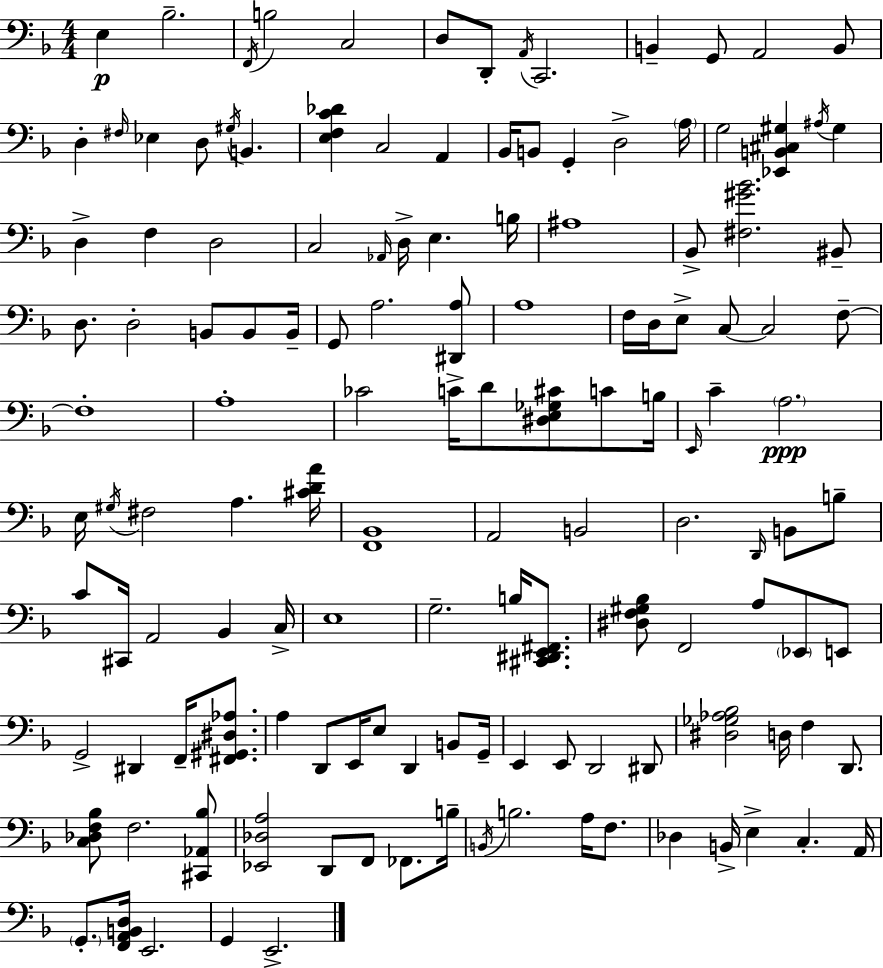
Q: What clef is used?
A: bass